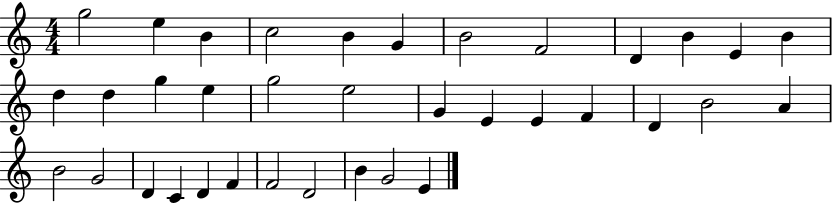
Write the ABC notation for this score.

X:1
T:
M:4/4
L:1/8
K:C
g4 e2 B2 | c4 B2 G2 | B4 F4 | D2 B2 E2 B2 |
d2 d2 g2 e2 | g4 e4 | G2 E2 E2 F2 | D2 B4 A2 |
B4 G4 | D2 C2 D2 F2 | F4 D4 | B2 G4 E2 |]